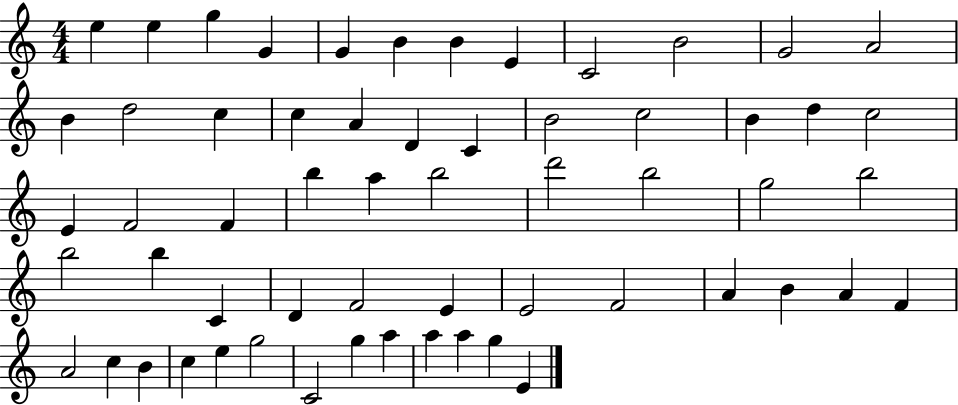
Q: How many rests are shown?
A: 0